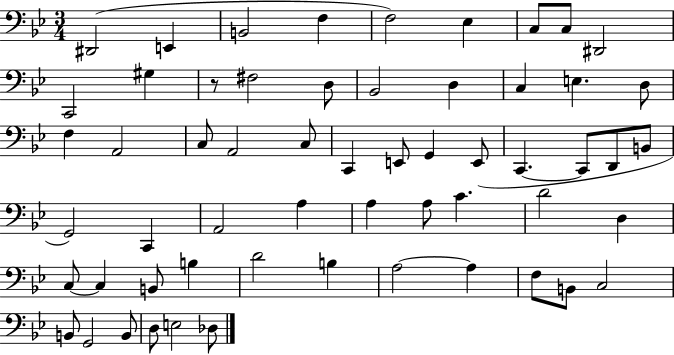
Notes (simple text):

D#2/h E2/q B2/h F3/q F3/h Eb3/q C3/e C3/e D#2/h C2/h G#3/q R/e F#3/h D3/e Bb2/h D3/q C3/q E3/q. D3/e F3/q A2/h C3/e A2/h C3/e C2/q E2/e G2/q E2/e C2/q. C2/e D2/e B2/e G2/h C2/q A2/h A3/q A3/q A3/e C4/q. D4/h D3/q C3/e C3/q B2/e B3/q D4/h B3/q A3/h A3/q F3/e B2/e C3/h B2/e G2/h B2/e D3/e E3/h Db3/e